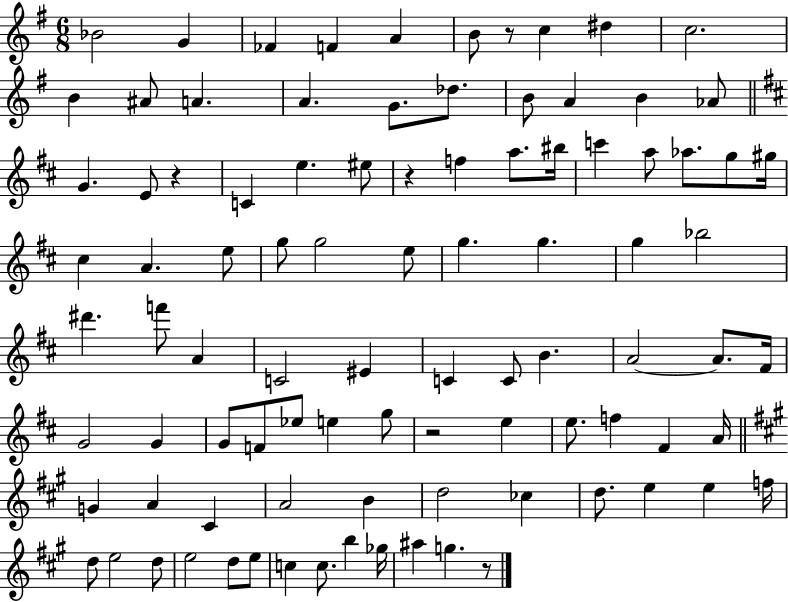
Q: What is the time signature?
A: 6/8